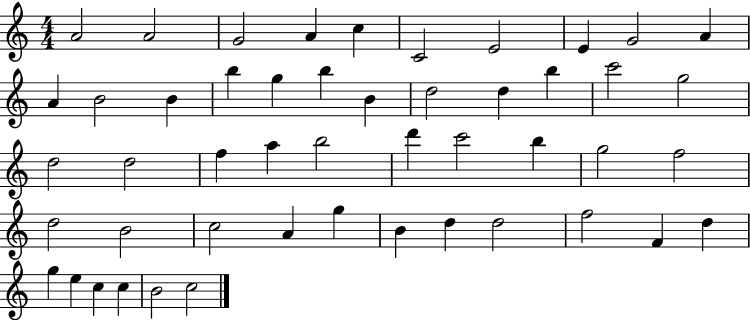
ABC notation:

X:1
T:
M:4/4
L:1/8
K:C
A4 A4 | G4 A2 c2 | C4 E4 | E2 G4 A2 |
A2 B4 B2 | b2 g2 b2 B2 | d4 d2 b2 | c'4 g4 |
d4 d4 | f2 a2 b4 | d'2 c'4 b2 | g4 f4 |
d4 B4 | c4 A2 g2 | B2 d2 d4 | f4 F2 d2 |
g2 e2 c2 c2 | B4 c4 |]